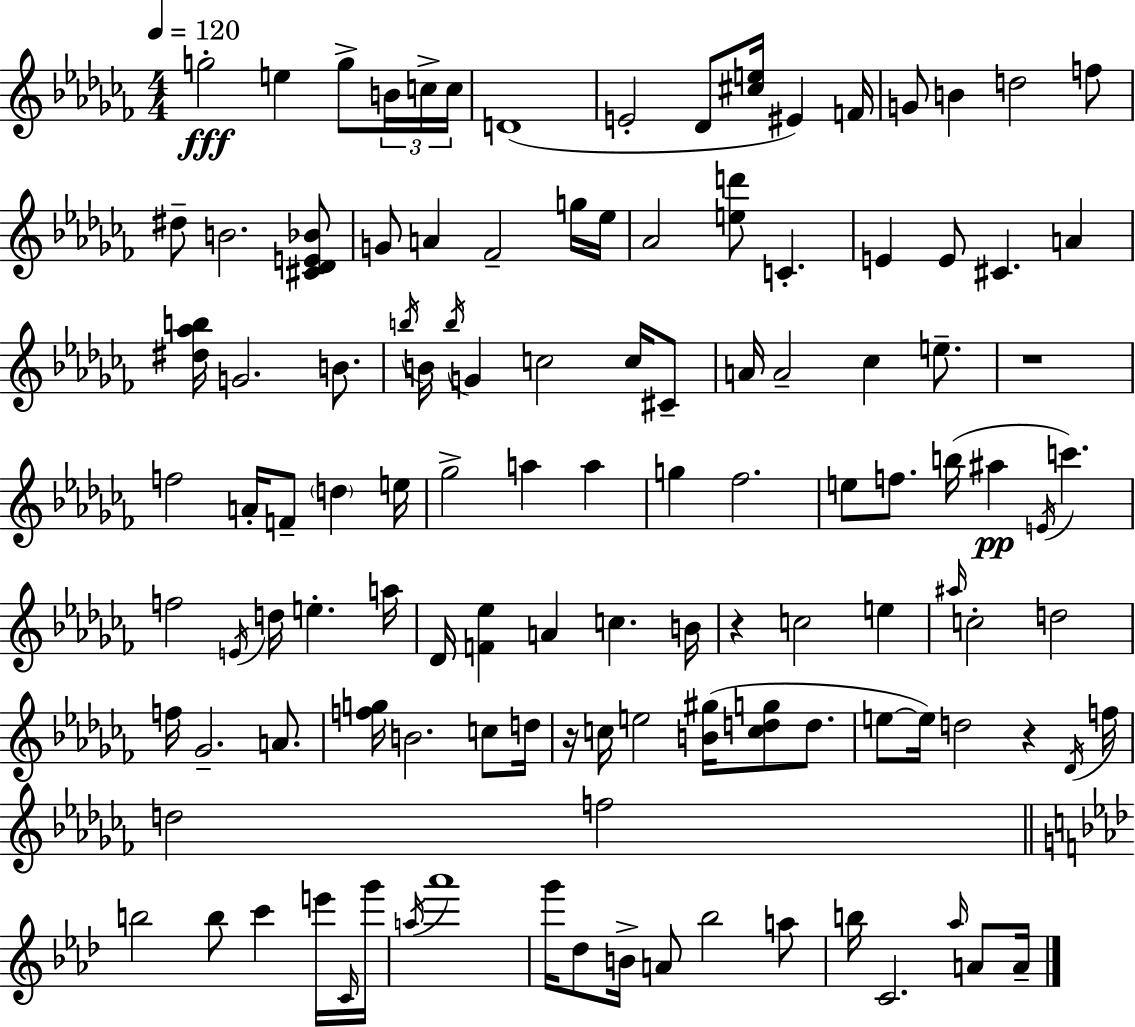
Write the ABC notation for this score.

X:1
T:
M:4/4
L:1/8
Q:1/4=120
K:Abm
!fff!.=g4 =e2 !accent!=g (3=B/2 !accent!=c/2 =c/2 | (=D8 | .=E4 D [^c=e]/2 ^E2) =F/2 | =G =B2 =d4 =f |
!tenuto!^d =B6 [^C_D=E_B] | =G =A2 !tenuto!F4 =g/2 e/2 | A4 [=e=d'] .=C3 | =E2 =E ^C3 =A2 |
[^da=b]/2 =G6 =B3/2 | {/=b/2} =B/2 {/=b/2} =G2 =c4 =c/2 !tenuto!^C | =A/2 !tenuto!=A4 c2 !tenuto!=e3/2 | z8 |
=f4 .=A/2 !tenuto!=F =d2 =e/2 | !accent!g4 =a2 =a2 | =g2 f6 | =e =f3/2 (=b/2 !pp!^a2 {/=E/2} =c'3) |
=f4 {/=E/2} =d/2 .=e3 =a/2 | D/2 [=Fe]2 =A2 =c3 =B/2 | z2 =c4 =e2 | {^a/2} .=c4 =d4 |
=f/2 !tenuto!G6 =A3/2 | [=f=g]/2 =B6 =c =d/2 | z/2 =c/2 =e4 ([=B^g]/2 [=c=d=g] =d3/2 | =e- =e/2) =d4 z2 {/_D/2} =f/2 |
=d4 =f4 ||
K:Ab
=b4 =b c'2 =e'/2 {C/2} g'/2 | {/=a/2} _a'8 | g'/2 d !accent!=B/2 =A _b4 =a | =b/2 C6 {a/2} =A !tenuto!=A/2 |]